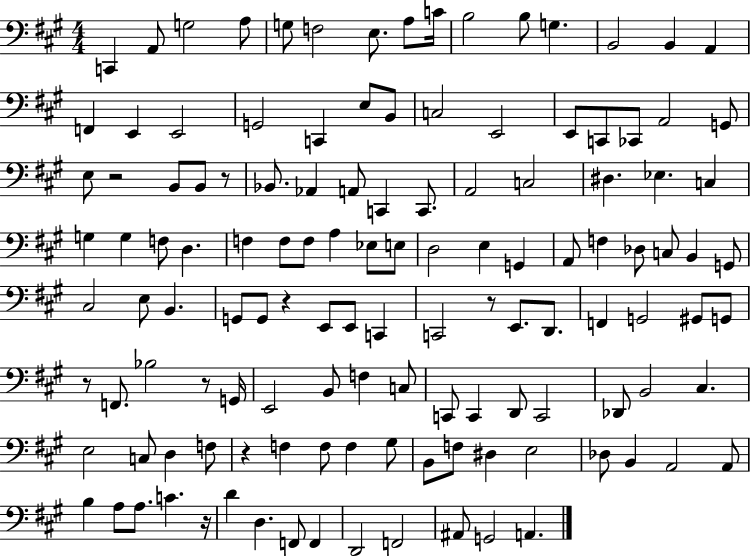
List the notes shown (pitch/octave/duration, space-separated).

C2/q A2/e G3/h A3/e G3/e F3/h E3/e. A3/e C4/s B3/h B3/e G3/q. B2/h B2/q A2/q F2/q E2/q E2/h G2/h C2/q E3/e B2/e C3/h E2/h E2/e C2/e Cb2/e A2/h G2/e E3/e R/h B2/e B2/e R/e Bb2/e. Ab2/q A2/e C2/q C2/e. A2/h C3/h D#3/q. Eb3/q. C3/q G3/q G3/q F3/e D3/q. F3/q F3/e F3/e A3/q Eb3/e E3/e D3/h E3/q G2/q A2/e F3/q Db3/e C3/e B2/q G2/e C#3/h E3/e B2/q. G2/e G2/e R/q E2/e E2/e C2/q C2/h R/e E2/e. D2/e. F2/q G2/h G#2/e G2/e R/e F2/e. Bb3/h R/e G2/s E2/h B2/e F3/q C3/e C2/e C2/q D2/e C2/h Db2/e B2/h C#3/q. E3/h C3/e D3/q F3/e R/q F3/q F3/e F3/q G#3/e B2/e F3/e D#3/q E3/h Db3/e B2/q A2/h A2/e B3/q A3/e A3/e. C4/q. R/s D4/q D3/q. F2/e F2/q D2/h F2/h A#2/e G2/h A2/q.